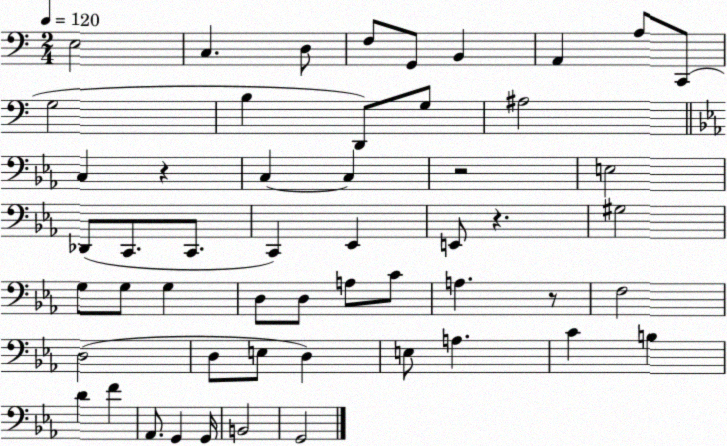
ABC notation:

X:1
T:
M:2/4
L:1/8
Q:1/4=120
K:C clef=bass
E,4 | C,3 D, | F, G,, B,,2 | A,,2 A, (C,, |
G,4 | B,2 D,,) G, | ^A,4 ||
K:Eb clef=bass
C,2 z2 | C,2- C,2 | z4 | =E,4 |
(_D,, C,,3/2 C,,3/2 | C,,2) E,,2 | =E,, z3 | ^G,4 |
G, G, G,2 | D, D, =A, C | =A,3 z | F,4 |
(D,4 | D, =E, D,2) | =E, =A,3 | C2 =B,2 |
D2 F2 | A,,3/2 G,,2 G,,/2 | =B,,4 | G,,4 |]